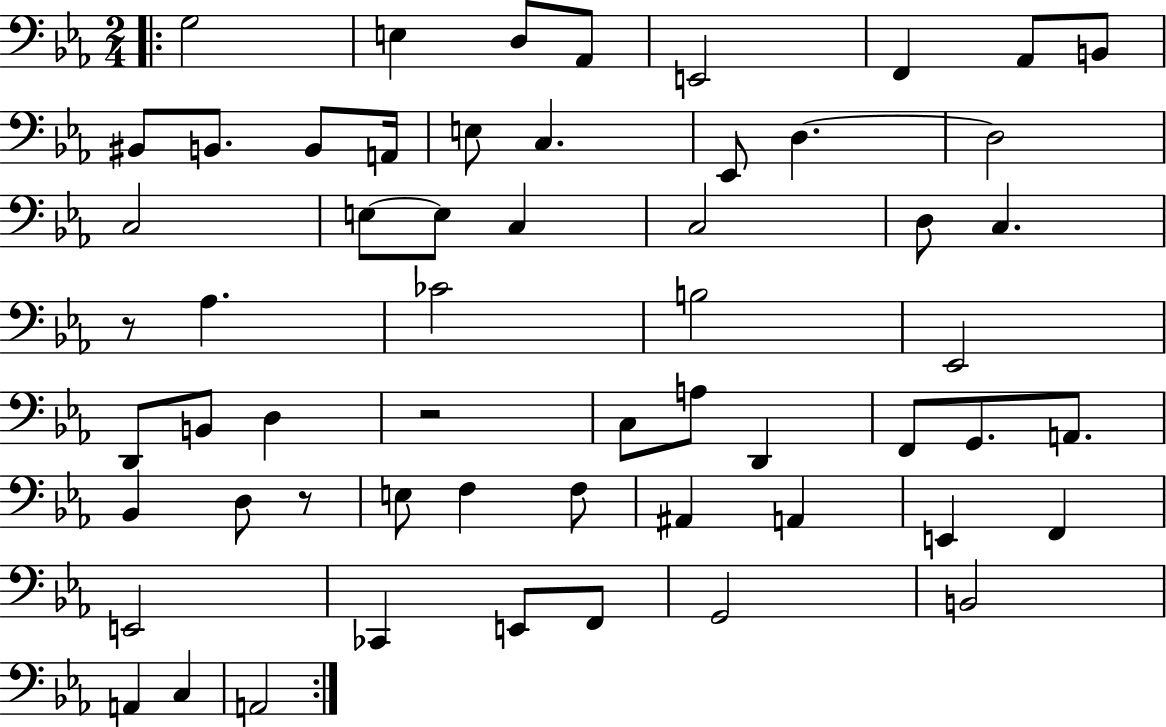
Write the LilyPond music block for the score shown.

{
  \clef bass
  \numericTimeSignature
  \time 2/4
  \key ees \major
  \repeat volta 2 { \bar ".|:" g2 | e4 d8 aes,8 | e,2 | f,4 aes,8 b,8 | \break bis,8 b,8. b,8 a,16 | e8 c4. | ees,8 d4.~ | d2 | \break c2 | e8~ e8 c4 | c2 | d8 c4. | \break r8 aes4. | ces'2 | b2 | ees,2 | \break d,8 b,8 d4 | r2 | c8 a8 d,4 | f,8 g,8. a,8. | \break bes,4 d8 r8 | e8 f4 f8 | ais,4 a,4 | e,4 f,4 | \break e,2 | ces,4 e,8 f,8 | g,2 | b,2 | \break a,4 c4 | a,2 | }
}